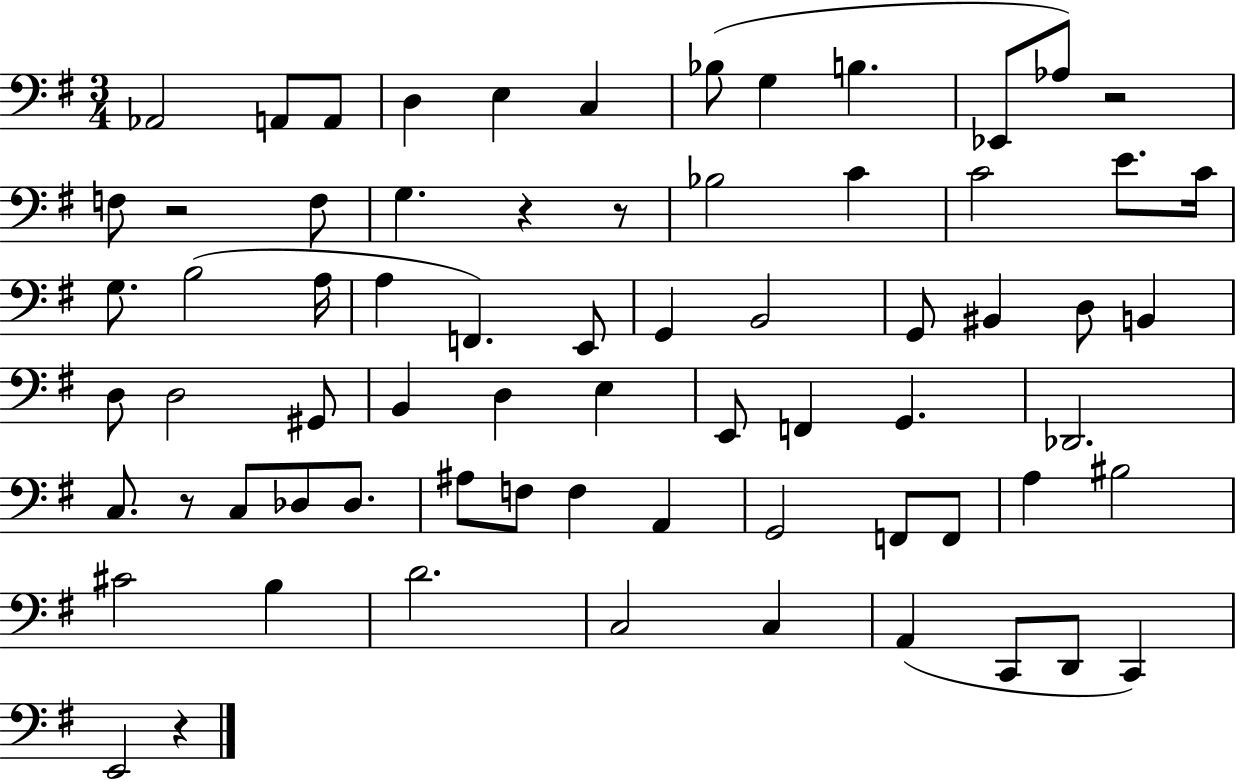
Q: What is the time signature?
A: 3/4